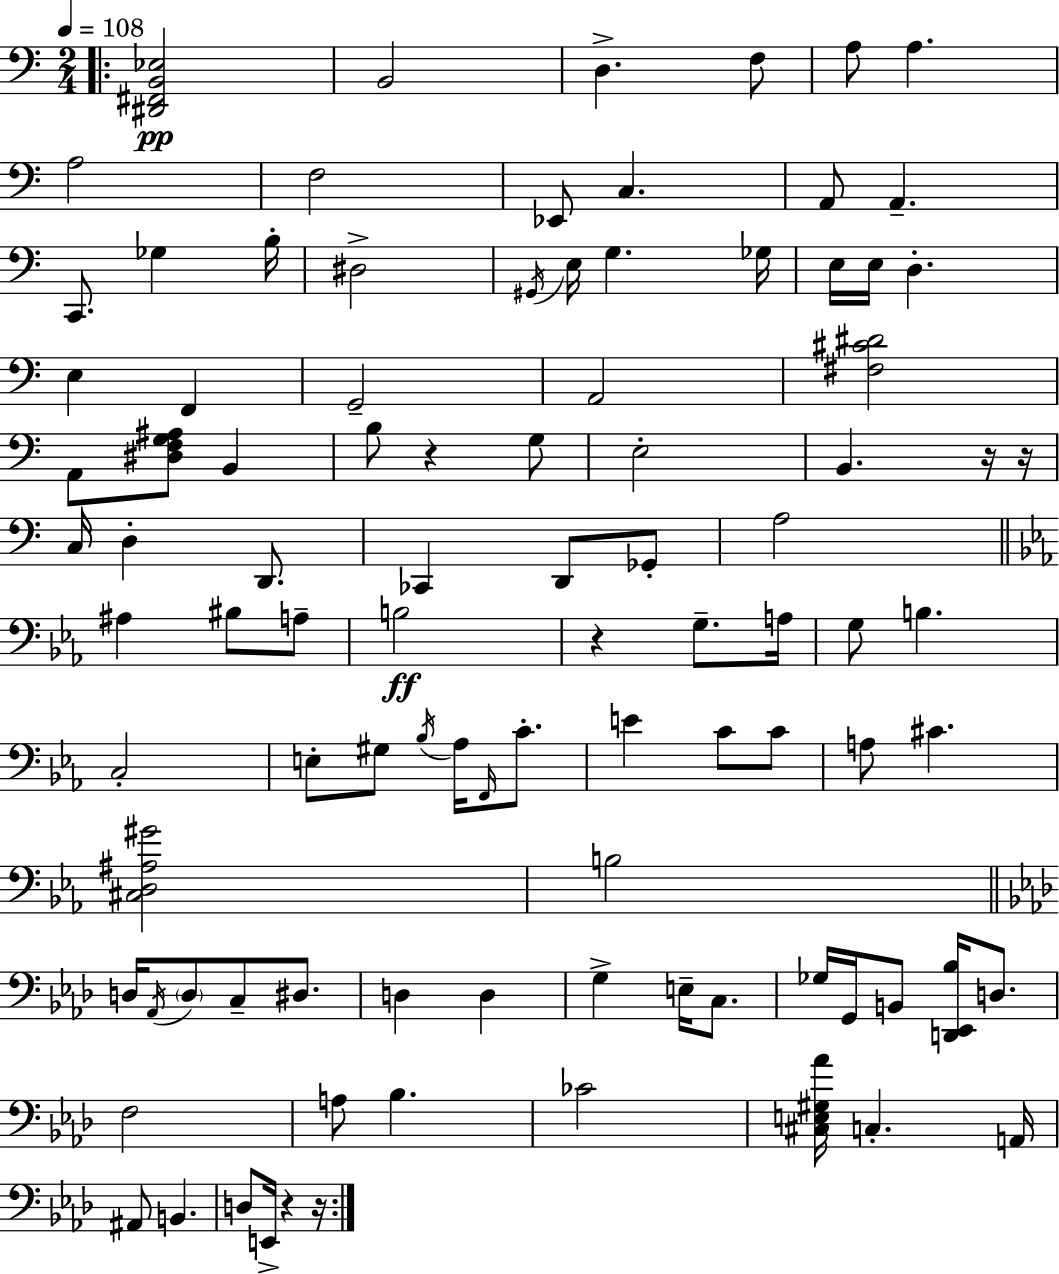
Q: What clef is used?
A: bass